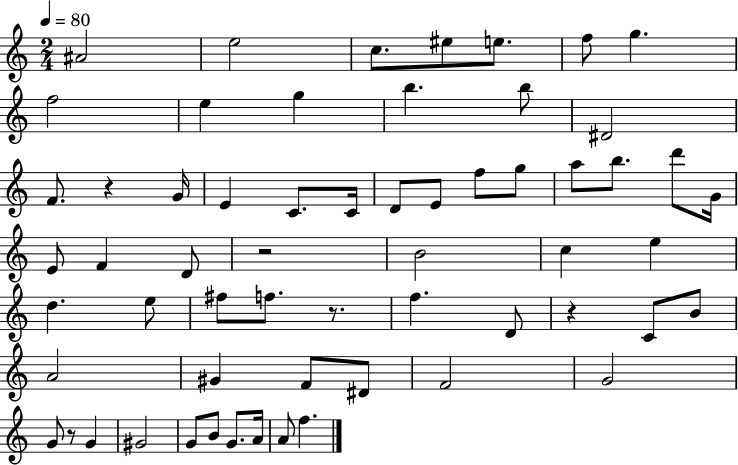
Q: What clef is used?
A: treble